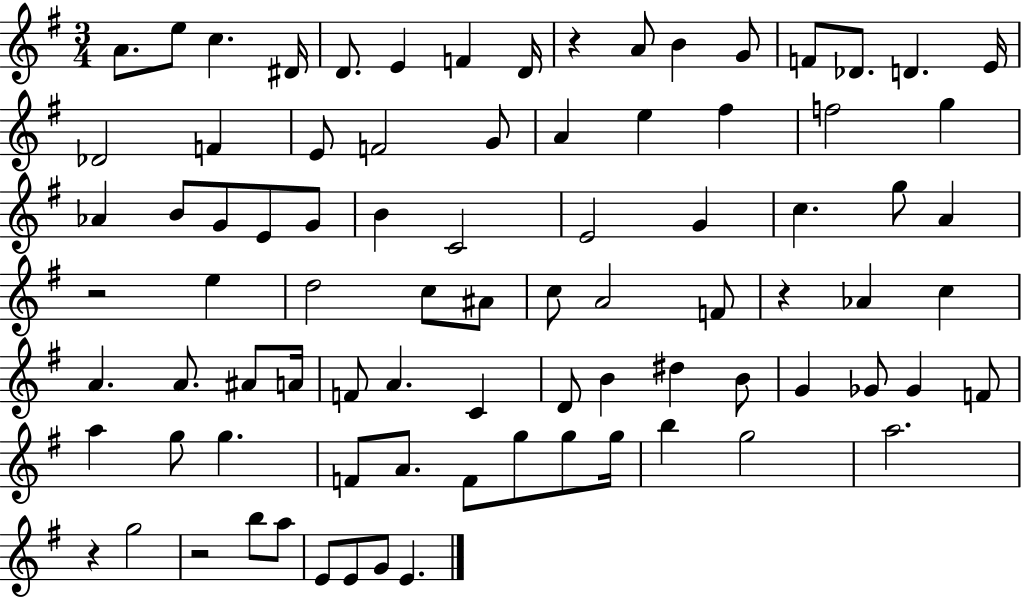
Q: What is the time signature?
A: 3/4